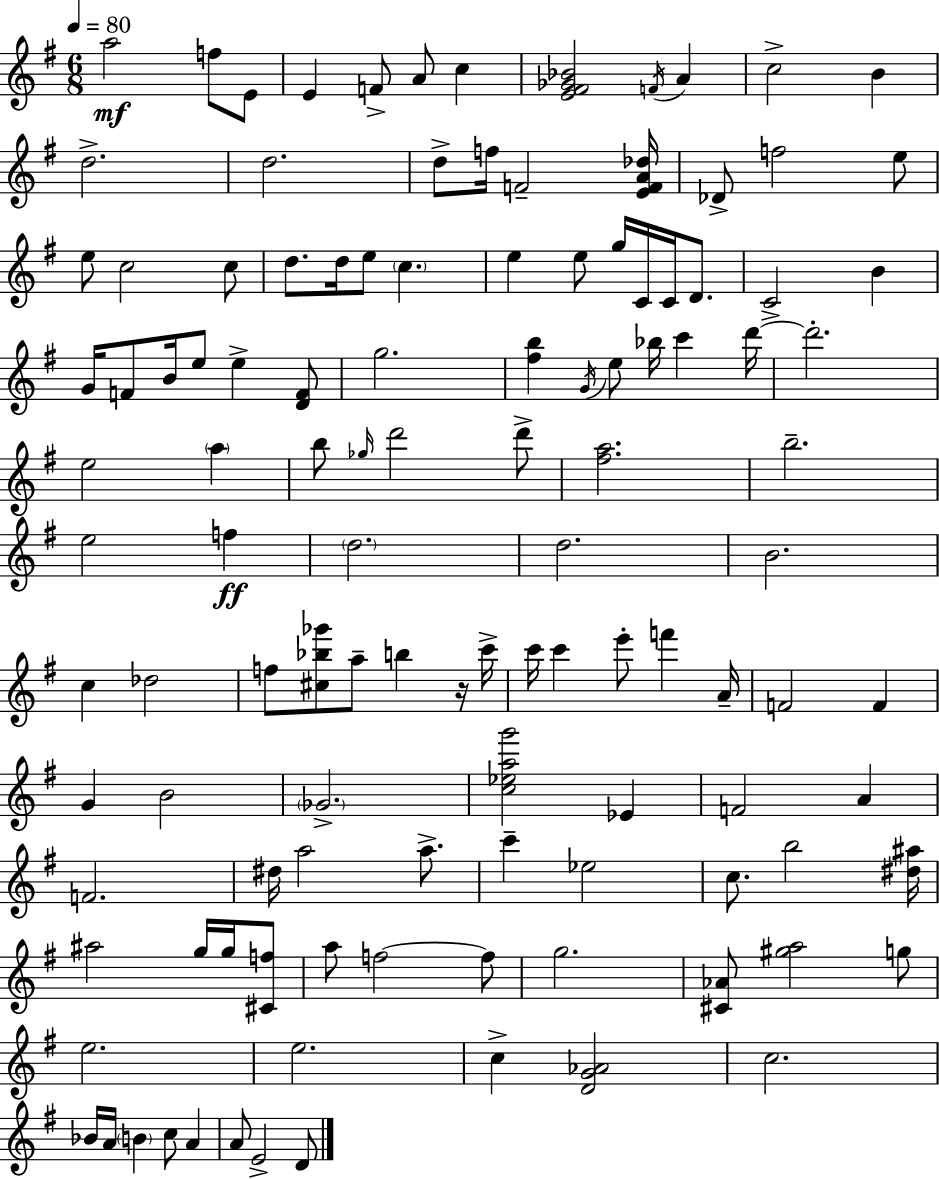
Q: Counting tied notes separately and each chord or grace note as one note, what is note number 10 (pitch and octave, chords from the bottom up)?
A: A4